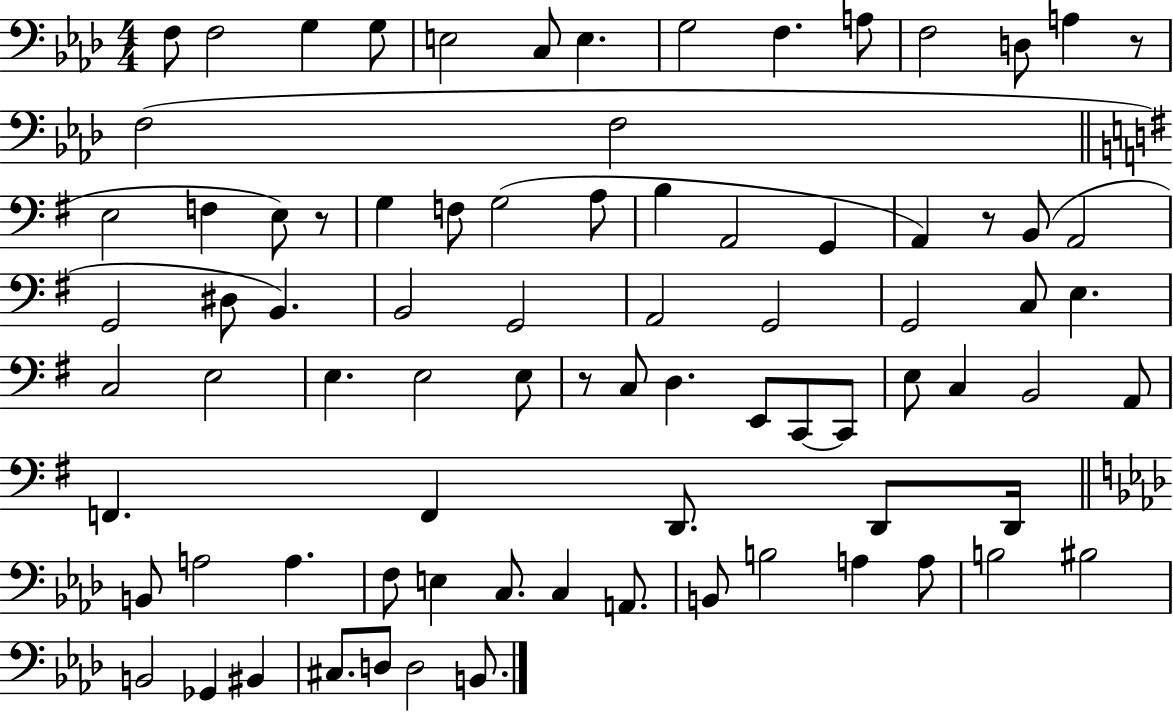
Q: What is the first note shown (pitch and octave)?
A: F3